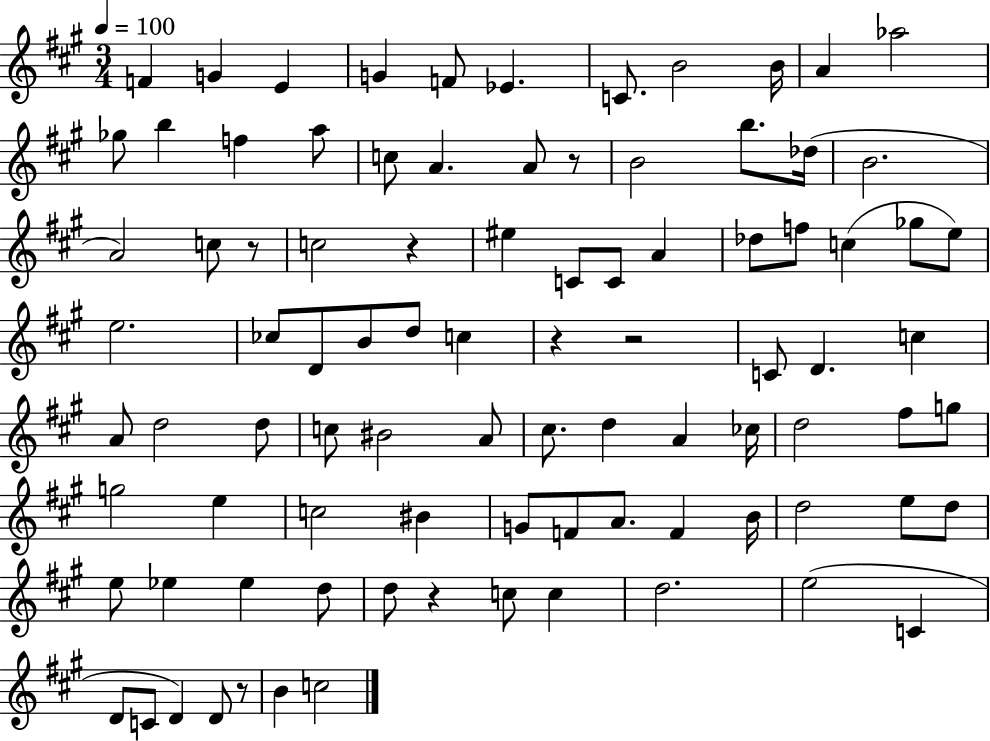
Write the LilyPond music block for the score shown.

{
  \clef treble
  \numericTimeSignature
  \time 3/4
  \key a \major
  \tempo 4 = 100
  f'4 g'4 e'4 | g'4 f'8 ees'4. | c'8. b'2 b'16 | a'4 aes''2 | \break ges''8 b''4 f''4 a''8 | c''8 a'4. a'8 r8 | b'2 b''8. des''16( | b'2. | \break a'2) c''8 r8 | c''2 r4 | eis''4 c'8 c'8 a'4 | des''8 f''8 c''4( ges''8 e''8) | \break e''2. | ces''8 d'8 b'8 d''8 c''4 | r4 r2 | c'8 d'4. c''4 | \break a'8 d''2 d''8 | c''8 bis'2 a'8 | cis''8. d''4 a'4 ces''16 | d''2 fis''8 g''8 | \break g''2 e''4 | c''2 bis'4 | g'8 f'8 a'8. f'4 b'16 | d''2 e''8 d''8 | \break e''8 ees''4 ees''4 d''8 | d''8 r4 c''8 c''4 | d''2. | e''2( c'4 | \break d'8 c'8 d'4) d'8 r8 | b'4 c''2 | \bar "|."
}